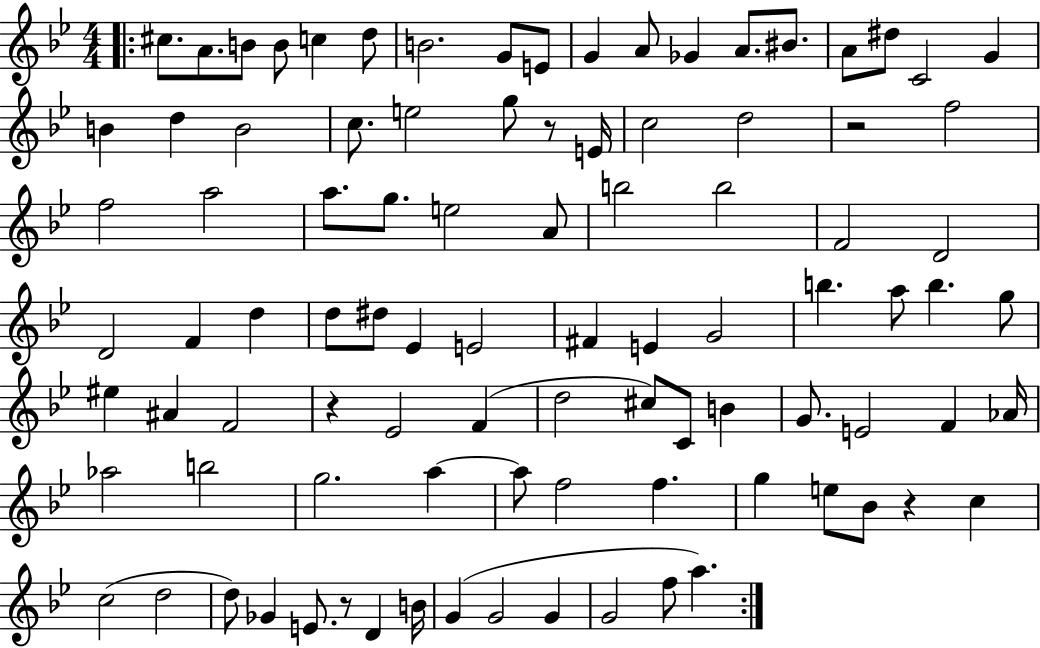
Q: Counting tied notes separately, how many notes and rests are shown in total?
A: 94